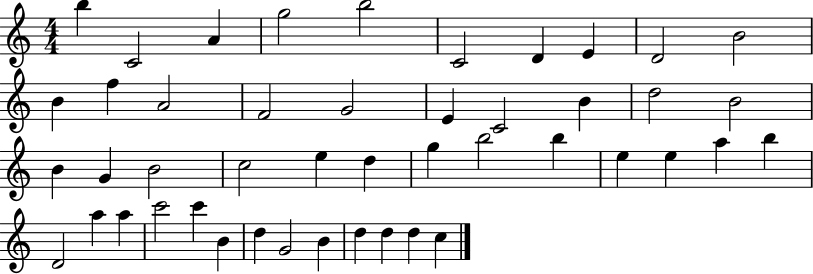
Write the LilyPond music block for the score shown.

{
  \clef treble
  \numericTimeSignature
  \time 4/4
  \key c \major
  b''4 c'2 a'4 | g''2 b''2 | c'2 d'4 e'4 | d'2 b'2 | \break b'4 f''4 a'2 | f'2 g'2 | e'4 c'2 b'4 | d''2 b'2 | \break b'4 g'4 b'2 | c''2 e''4 d''4 | g''4 b''2 b''4 | e''4 e''4 a''4 b''4 | \break d'2 a''4 a''4 | c'''2 c'''4 b'4 | d''4 g'2 b'4 | d''4 d''4 d''4 c''4 | \break \bar "|."
}